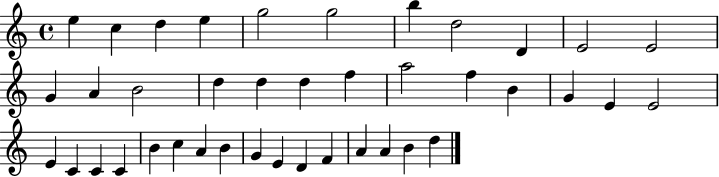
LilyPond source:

{
  \clef treble
  \time 4/4
  \defaultTimeSignature
  \key c \major
  e''4 c''4 d''4 e''4 | g''2 g''2 | b''4 d''2 d'4 | e'2 e'2 | \break g'4 a'4 b'2 | d''4 d''4 d''4 f''4 | a''2 f''4 b'4 | g'4 e'4 e'2 | \break e'4 c'4 c'4 c'4 | b'4 c''4 a'4 b'4 | g'4 e'4 d'4 f'4 | a'4 a'4 b'4 d''4 | \break \bar "|."
}